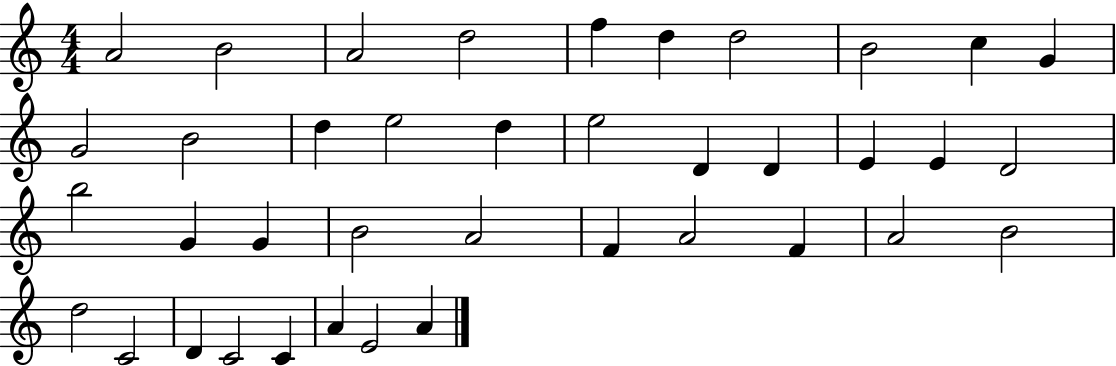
X:1
T:
M:4/4
L:1/8
K:C
A4 B4 | A4 d4 | f2 d2 d4 | B4 c2 G2 |
G4 B4 | d2 e4 d2 | e4 D2 D2 | E2 E2 D4 |
b4 G2 G2 | B4 A4 | F2 A4 F2 | A4 B4 |
d4 C4 | D2 C4 C2 | A2 E4 A2 |]